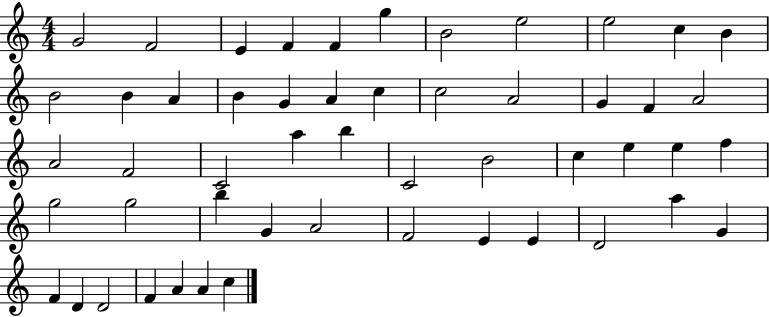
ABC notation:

X:1
T:
M:4/4
L:1/8
K:C
G4 F4 | E2 F2 F2 g2 | B4 e4 | e4 c2 B2 |
B4 B2 A2 | B2 G2 A2 c2 | c4 A4 | G2 F2 A4 |
A4 F4 | C4 a2 b2 | C4 B4 | c2 e2 e2 f2 |
g4 g4 | b2 G2 A4 | F4 E2 E2 | D4 a2 G2 |
F2 D2 D4 | F2 A2 A2 c2 |]